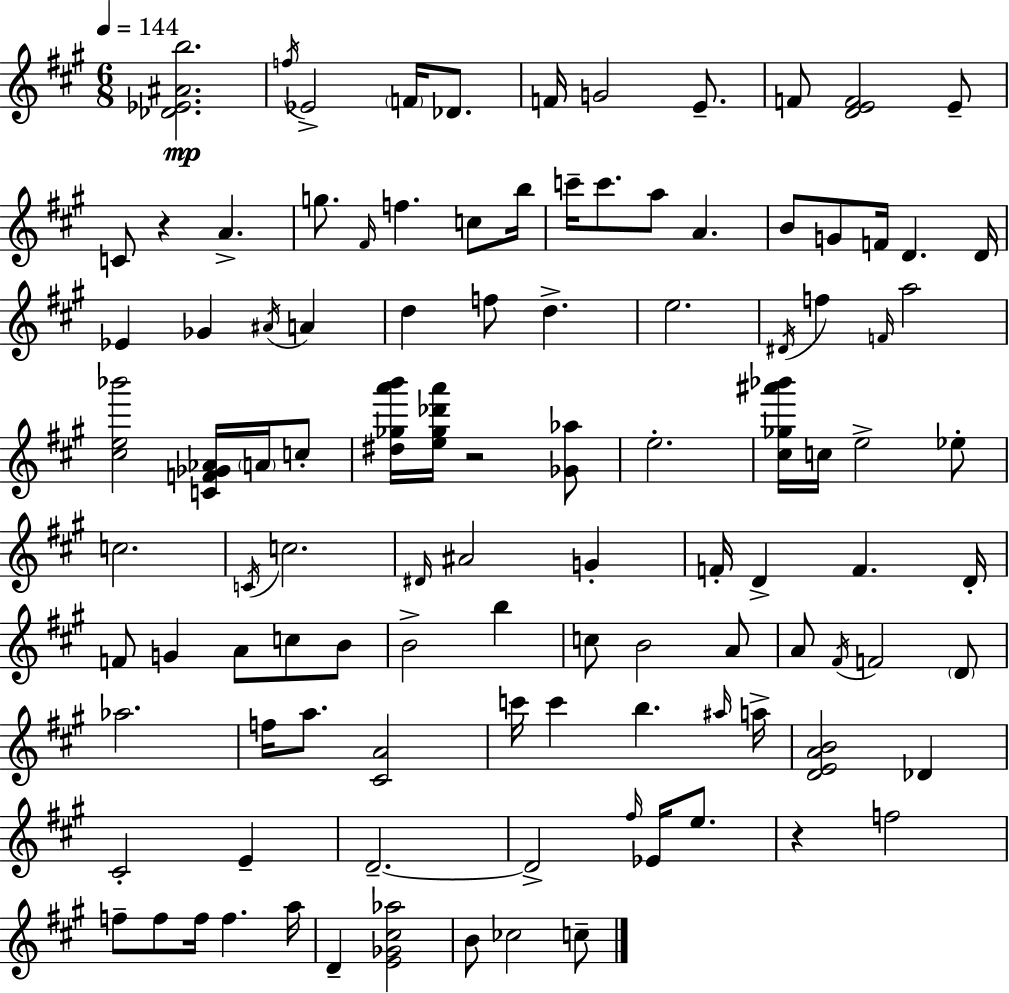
{
  \clef treble
  \numericTimeSignature
  \time 6/8
  \key a \major
  \tempo 4 = 144
  <des' ees' ais' b''>2.\mp | \acciaccatura { f''16 } ees'2-> \parenthesize f'16 des'8. | f'16 g'2 e'8.-- | f'8 <d' e' f'>2 e'8-- | \break c'8 r4 a'4.-> | g''8. \grace { fis'16 } f''4. c''8 b''16 | c'''16-- c'''8. a''8 a'4. | b'8 g'8 f'16 d'4. d'16 | \break ees'4 ges'4 \acciaccatura { ais'16 } a'4 | d''4 f''8 d''4.-> | e''2. | \acciaccatura { dis'16 } f''4 \grace { f'16 } a''2 | \break <cis'' e'' bes'''>2 <c' f' ges' aes'>16 \parenthesize a'16 c''8-. | <dis'' ges'' a''' b'''>16 <e'' ges'' des''' a'''>16 r2 <ges' aes''>8 | e''2.-. | <cis'' ges'' ais''' bes'''>16 c''16 e''2-> ees''8-. | \break c''2. | \acciaccatura { c'16 } c''2. | \grace { dis'16 } ais'2 g'4-. | f'16-. d'4-> f'4. d'16-. | \break f'8 g'4 a'8 c''8 b'8 | b'2-> b''4 | c''8 b'2 a'8 | a'8 \acciaccatura { fis'16 } f'2 \parenthesize d'8 | \break aes''2. | f''16 a''8. <cis' a'>2 | c'''16 c'''4 b''4. \grace { ais''16 } a''16-> | <d' e' a' b'>2 des'4 | \break cis'2-. e'4-- | d'2.--~ | d'2-> \grace { fis''16 } ees'16 e''8. | r4 f''2 | \break f''8-- f''8 f''16 f''4. a''16 | d'4-- <e' ges' cis'' aes''>2 | b'8 ces''2 c''8-- | \bar "|."
}